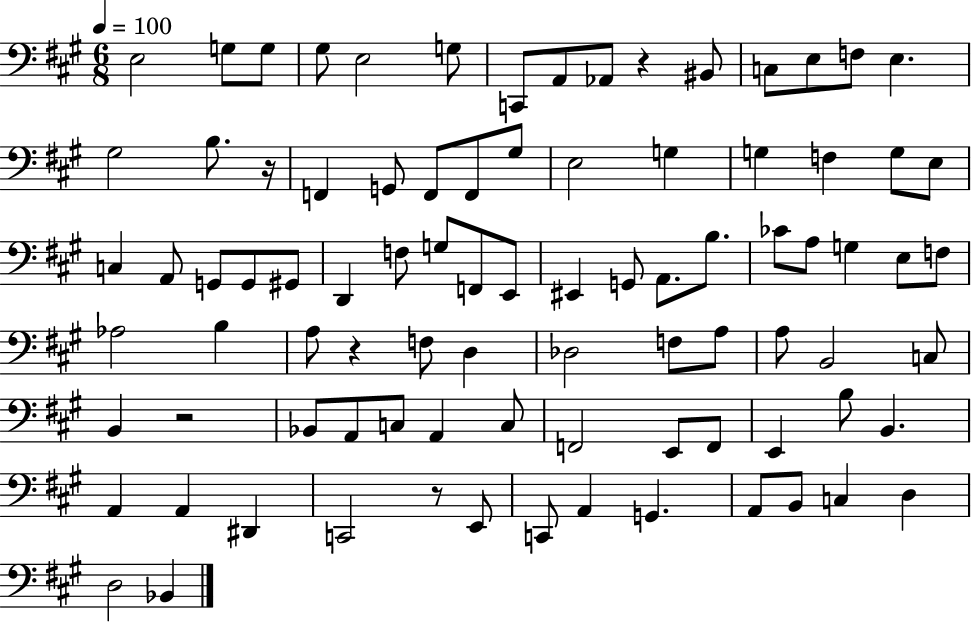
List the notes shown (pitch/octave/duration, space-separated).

E3/h G3/e G3/e G#3/e E3/h G3/e C2/e A2/e Ab2/e R/q B#2/e C3/e E3/e F3/e E3/q. G#3/h B3/e. R/s F2/q G2/e F2/e F2/e G#3/e E3/h G3/q G3/q F3/q G3/e E3/e C3/q A2/e G2/e G2/e G#2/e D2/q F3/e G3/e F2/e E2/e E#2/q G2/e A2/e. B3/e. Cb4/e A3/e G3/q E3/e F3/e Ab3/h B3/q A3/e R/q F3/e D3/q Db3/h F3/e A3/e A3/e B2/h C3/e B2/q R/h Bb2/e A2/e C3/e A2/q C3/e F2/h E2/e F2/e E2/q B3/e B2/q. A2/q A2/q D#2/q C2/h R/e E2/e C2/e A2/q G2/q. A2/e B2/e C3/q D3/q D3/h Bb2/q